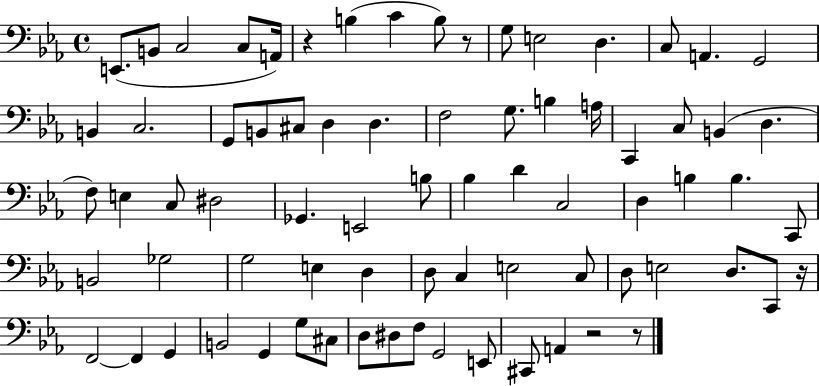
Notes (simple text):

E2/e. B2/e C3/h C3/e A2/s R/q B3/q C4/q B3/e R/e G3/e E3/h D3/q. C3/e A2/q. G2/h B2/q C3/h. G2/e B2/e C#3/e D3/q D3/q. F3/h G3/e. B3/q A3/s C2/q C3/e B2/q D3/q. F3/e E3/q C3/e D#3/h Gb2/q. E2/h B3/e Bb3/q D4/q C3/h D3/q B3/q B3/q. C2/e B2/h Gb3/h G3/h E3/q D3/q D3/e C3/q E3/h C3/e D3/e E3/h D3/e. C2/e R/s F2/h F2/q G2/q B2/h G2/q G3/e C#3/e D3/e D#3/e F3/e G2/h E2/e C#2/e A2/q R/h R/e